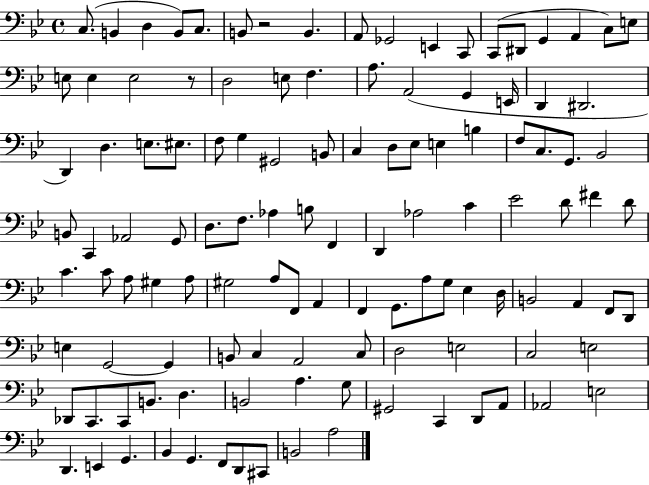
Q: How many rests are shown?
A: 2